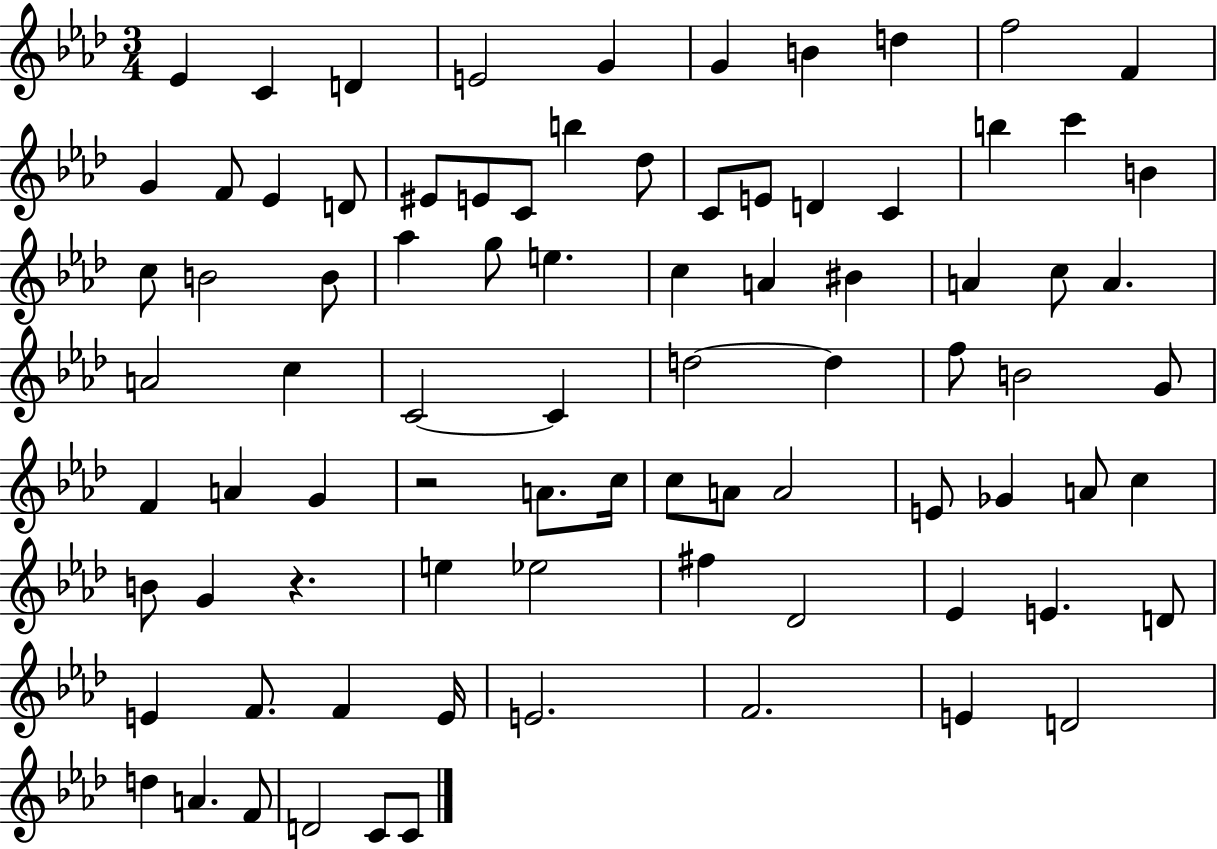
X:1
T:
M:3/4
L:1/8
K:Ab
E2 C2 =D2 | =E4 G2 | G2 =B2 =d2 | f4 F2 |
G2 F E2 =D | ^E =E C =b2 d | C =E =D2 C2 | =b2 c'2 =B2 |
c =B4 =B | a2 g =e3 | c2 =A2 ^B2 | =A2 c =A3 |
=A4 c2 | C4- C2 | =d4- =d2 | f =B4 G |
F2 =A2 G2 | z4 =A3/2 c/2 | c =A =A4 | =E _G2 =A c2 |
=B G2 z3 | =e2 _e4 | ^f2 D4 | E2 =E3 =D |
=E2 F3/2 F2 =E/2 | =E6 | F6 | =E2 =D4 |
=d2 =A3 F | =D4 C C |]